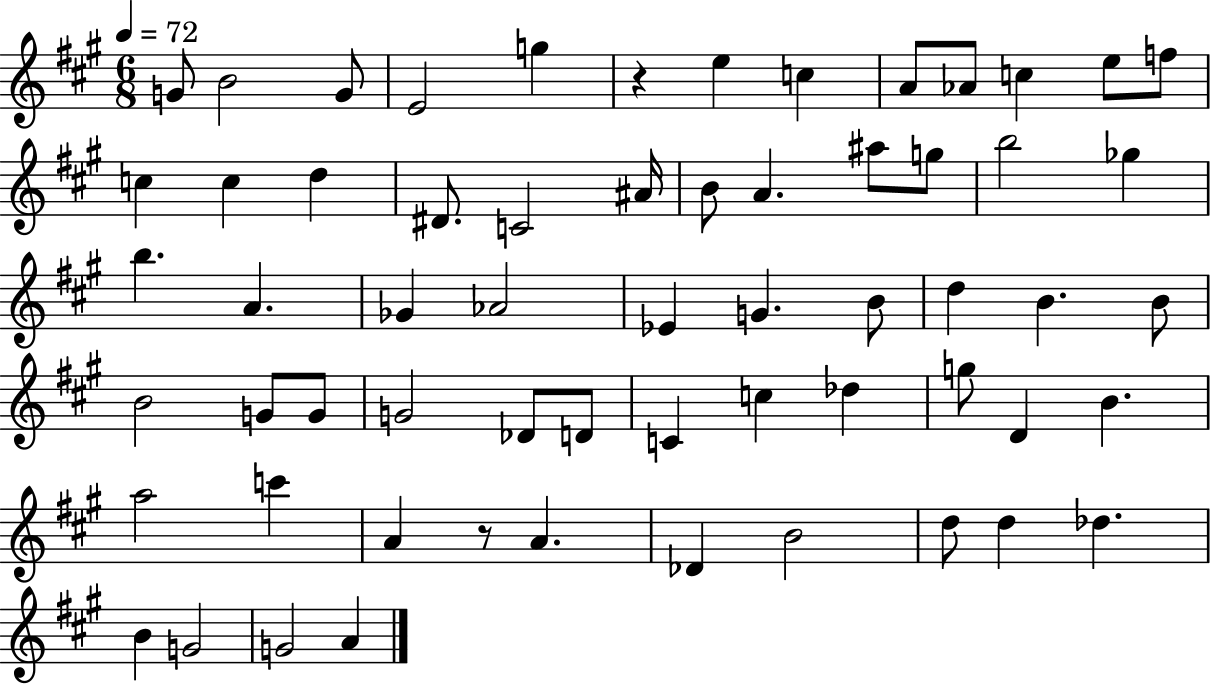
{
  \clef treble
  \numericTimeSignature
  \time 6/8
  \key a \major
  \tempo 4 = 72
  g'8 b'2 g'8 | e'2 g''4 | r4 e''4 c''4 | a'8 aes'8 c''4 e''8 f''8 | \break c''4 c''4 d''4 | dis'8. c'2 ais'16 | b'8 a'4. ais''8 g''8 | b''2 ges''4 | \break b''4. a'4. | ges'4 aes'2 | ees'4 g'4. b'8 | d''4 b'4. b'8 | \break b'2 g'8 g'8 | g'2 des'8 d'8 | c'4 c''4 des''4 | g''8 d'4 b'4. | \break a''2 c'''4 | a'4 r8 a'4. | des'4 b'2 | d''8 d''4 des''4. | \break b'4 g'2 | g'2 a'4 | \bar "|."
}